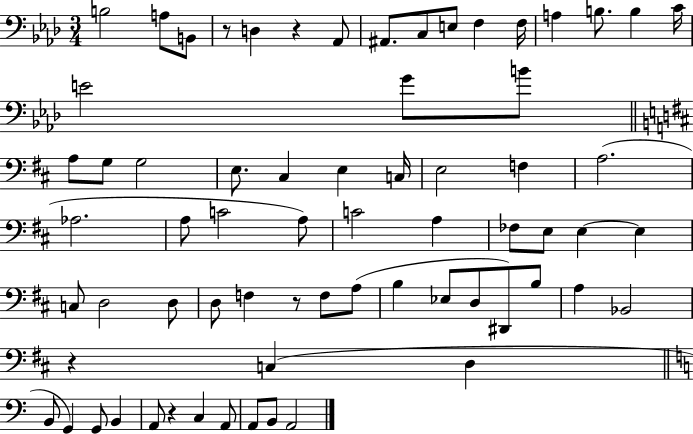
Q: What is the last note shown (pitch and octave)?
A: A2